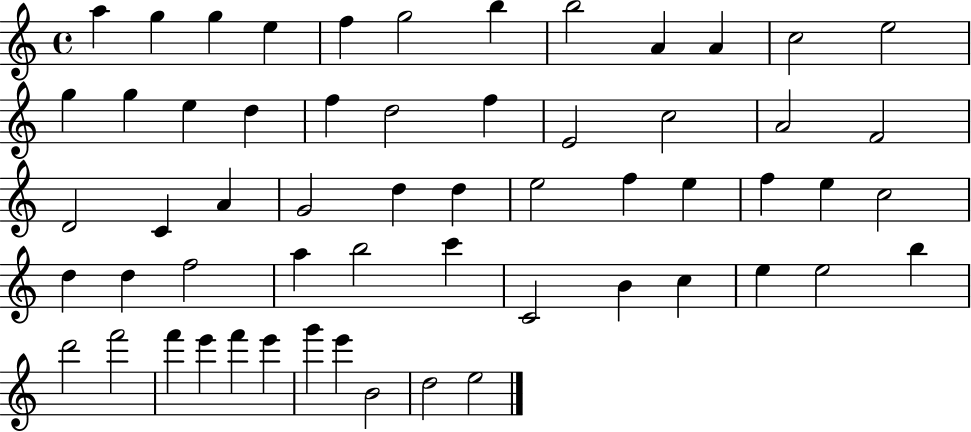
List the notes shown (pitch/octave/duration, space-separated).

A5/q G5/q G5/q E5/q F5/q G5/h B5/q B5/h A4/q A4/q C5/h E5/h G5/q G5/q E5/q D5/q F5/q D5/h F5/q E4/h C5/h A4/h F4/h D4/h C4/q A4/q G4/h D5/q D5/q E5/h F5/q E5/q F5/q E5/q C5/h D5/q D5/q F5/h A5/q B5/h C6/q C4/h B4/q C5/q E5/q E5/h B5/q D6/h F6/h F6/q E6/q F6/q E6/q G6/q E6/q B4/h D5/h E5/h